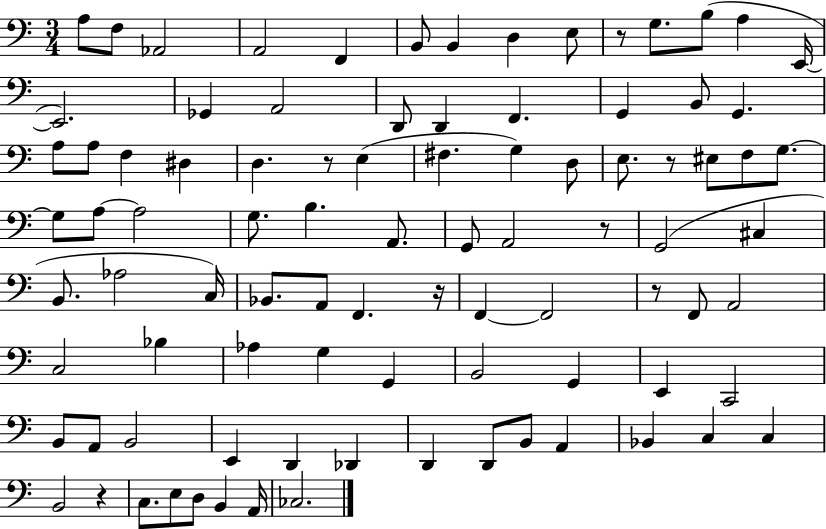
A3/e F3/e Ab2/h A2/h F2/q B2/e B2/q D3/q E3/e R/e G3/e. B3/e A3/q E2/s E2/h. Gb2/q A2/h D2/e D2/q F2/q. G2/q B2/e G2/q. A3/e A3/e F3/q D#3/q D3/q. R/e E3/q F#3/q. G3/q D3/e E3/e. R/e E#3/e F3/e G3/e. G3/e A3/e A3/h G3/e. B3/q. A2/e. G2/e A2/h R/e G2/h C#3/q B2/e. Ab3/h C3/s Bb2/e. A2/e F2/q. R/s F2/q F2/h R/e F2/e A2/h C3/h Bb3/q Ab3/q G3/q G2/q B2/h G2/q E2/q C2/h B2/e A2/e B2/h E2/q D2/q Db2/q D2/q D2/e B2/e A2/q Bb2/q C3/q C3/q B2/h R/q C3/e. E3/e D3/e B2/q A2/s Cb3/h.